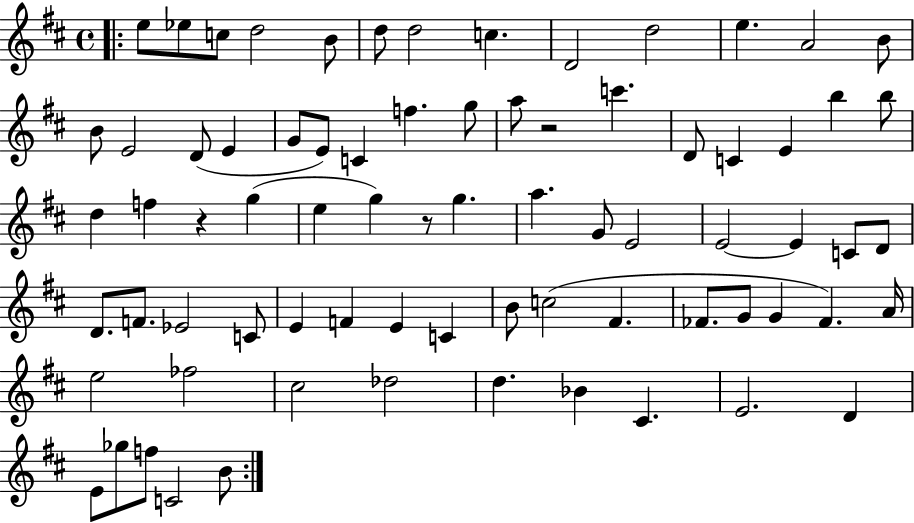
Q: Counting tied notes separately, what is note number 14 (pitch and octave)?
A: B4